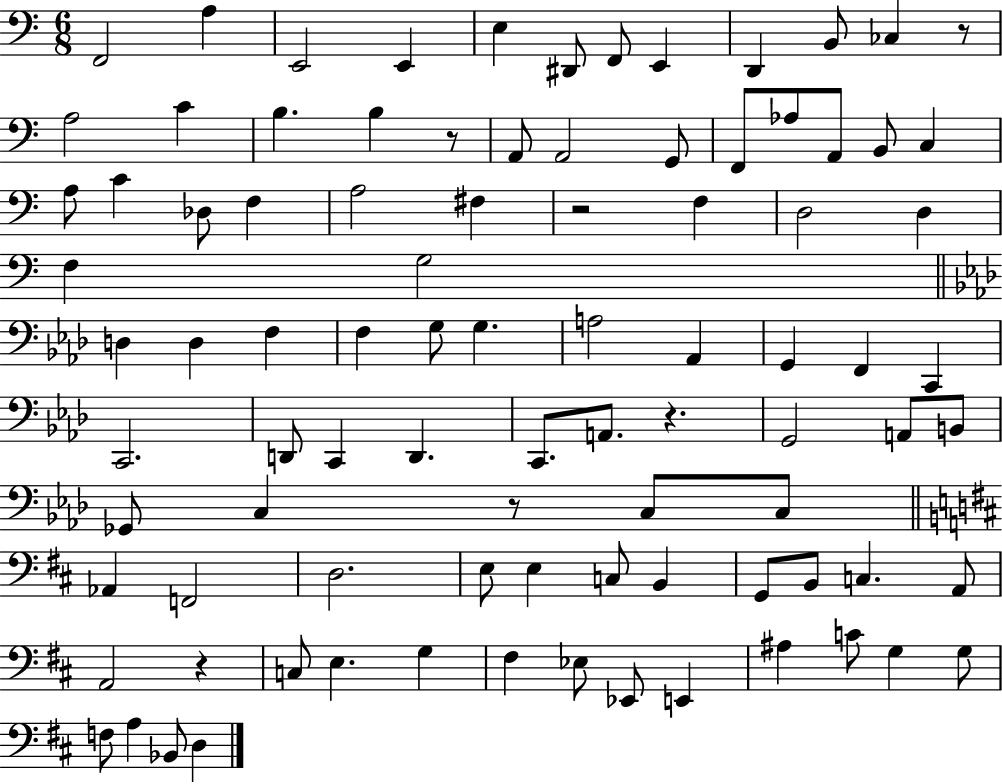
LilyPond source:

{
  \clef bass
  \numericTimeSignature
  \time 6/8
  \key c \major
  f,2 a4 | e,2 e,4 | e4 dis,8 f,8 e,4 | d,4 b,8 ces4 r8 | \break a2 c'4 | b4. b4 r8 | a,8 a,2 g,8 | f,8 aes8 a,8 b,8 c4 | \break a8 c'4 des8 f4 | a2 fis4 | r2 f4 | d2 d4 | \break f4 g2 | \bar "||" \break \key aes \major d4 d4 f4 | f4 g8 g4. | a2 aes,4 | g,4 f,4 c,4 | \break c,2. | d,8 c,4 d,4. | c,8. a,8. r4. | g,2 a,8 b,8 | \break ges,8 c4 r8 c8 c8 | \bar "||" \break \key d \major aes,4 f,2 | d2. | e8 e4 c8 b,4 | g,8 b,8 c4. a,8 | \break a,2 r4 | c8 e4. g4 | fis4 ees8 ees,8 e,4 | ais4 c'8 g4 g8 | \break f8 a4 bes,8 d4 | \bar "|."
}